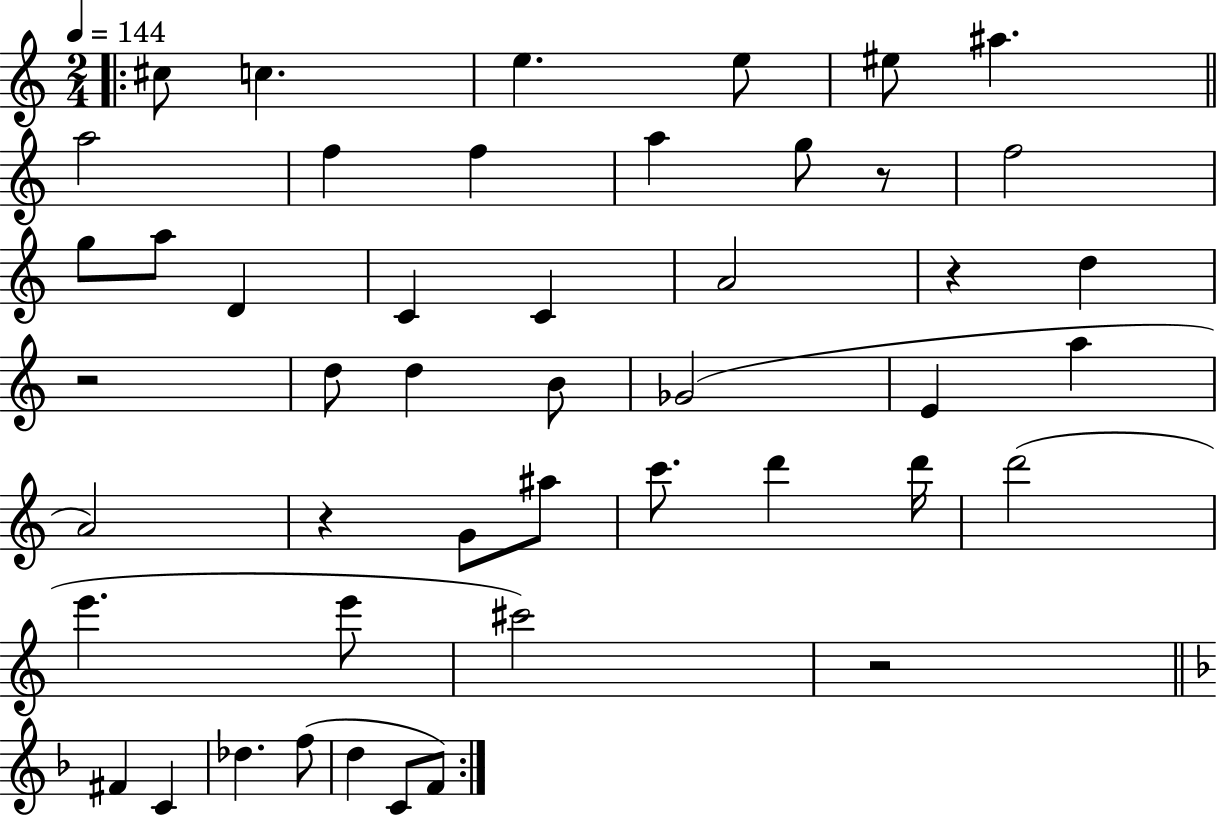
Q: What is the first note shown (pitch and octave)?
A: C#5